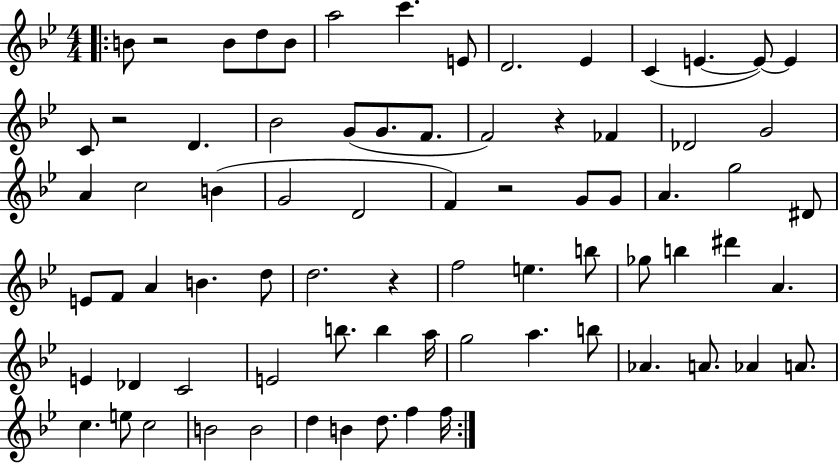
{
  \clef treble
  \numericTimeSignature
  \time 4/4
  \key bes \major
  \repeat volta 2 { \bar ".|:" b'8 r2 b'8 d''8 b'8 | a''2 c'''4. e'8 | d'2. ees'4 | c'4( e'4.~ e'8~) e'4 | \break c'8 r2 d'4. | bes'2 g'8( g'8. f'8. | f'2) r4 fes'4 | des'2 g'2 | \break a'4 c''2 b'4( | g'2 d'2 | f'4) r2 g'8 g'8 | a'4. g''2 dis'8 | \break e'8 f'8 a'4 b'4. d''8 | d''2. r4 | f''2 e''4. b''8 | ges''8 b''4 dis'''4 a'4. | \break e'4 des'4 c'2 | e'2 b''8. b''4 a''16 | g''2 a''4. b''8 | aes'4. a'8. aes'4 a'8. | \break c''4. e''8 c''2 | b'2 b'2 | d''4 b'4 d''8. f''4 f''16 | }
}